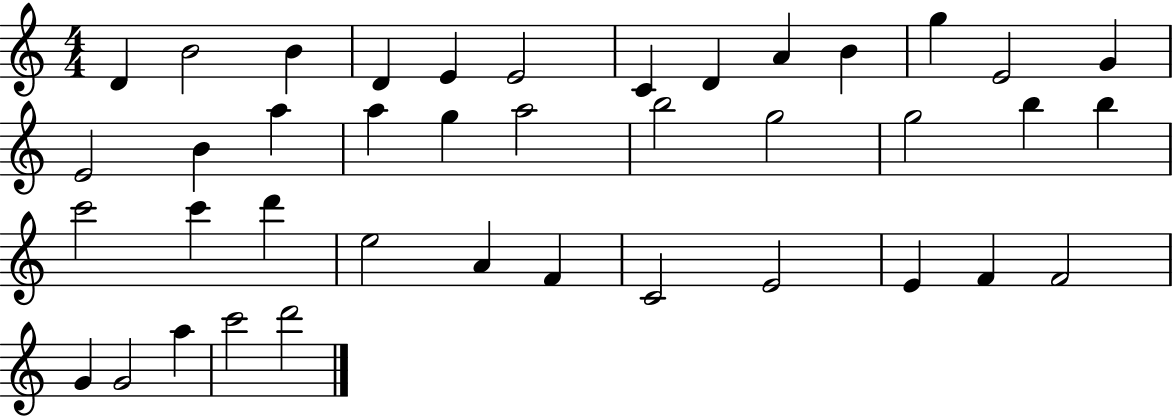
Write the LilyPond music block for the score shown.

{
  \clef treble
  \numericTimeSignature
  \time 4/4
  \key c \major
  d'4 b'2 b'4 | d'4 e'4 e'2 | c'4 d'4 a'4 b'4 | g''4 e'2 g'4 | \break e'2 b'4 a''4 | a''4 g''4 a''2 | b''2 g''2 | g''2 b''4 b''4 | \break c'''2 c'''4 d'''4 | e''2 a'4 f'4 | c'2 e'2 | e'4 f'4 f'2 | \break g'4 g'2 a''4 | c'''2 d'''2 | \bar "|."
}